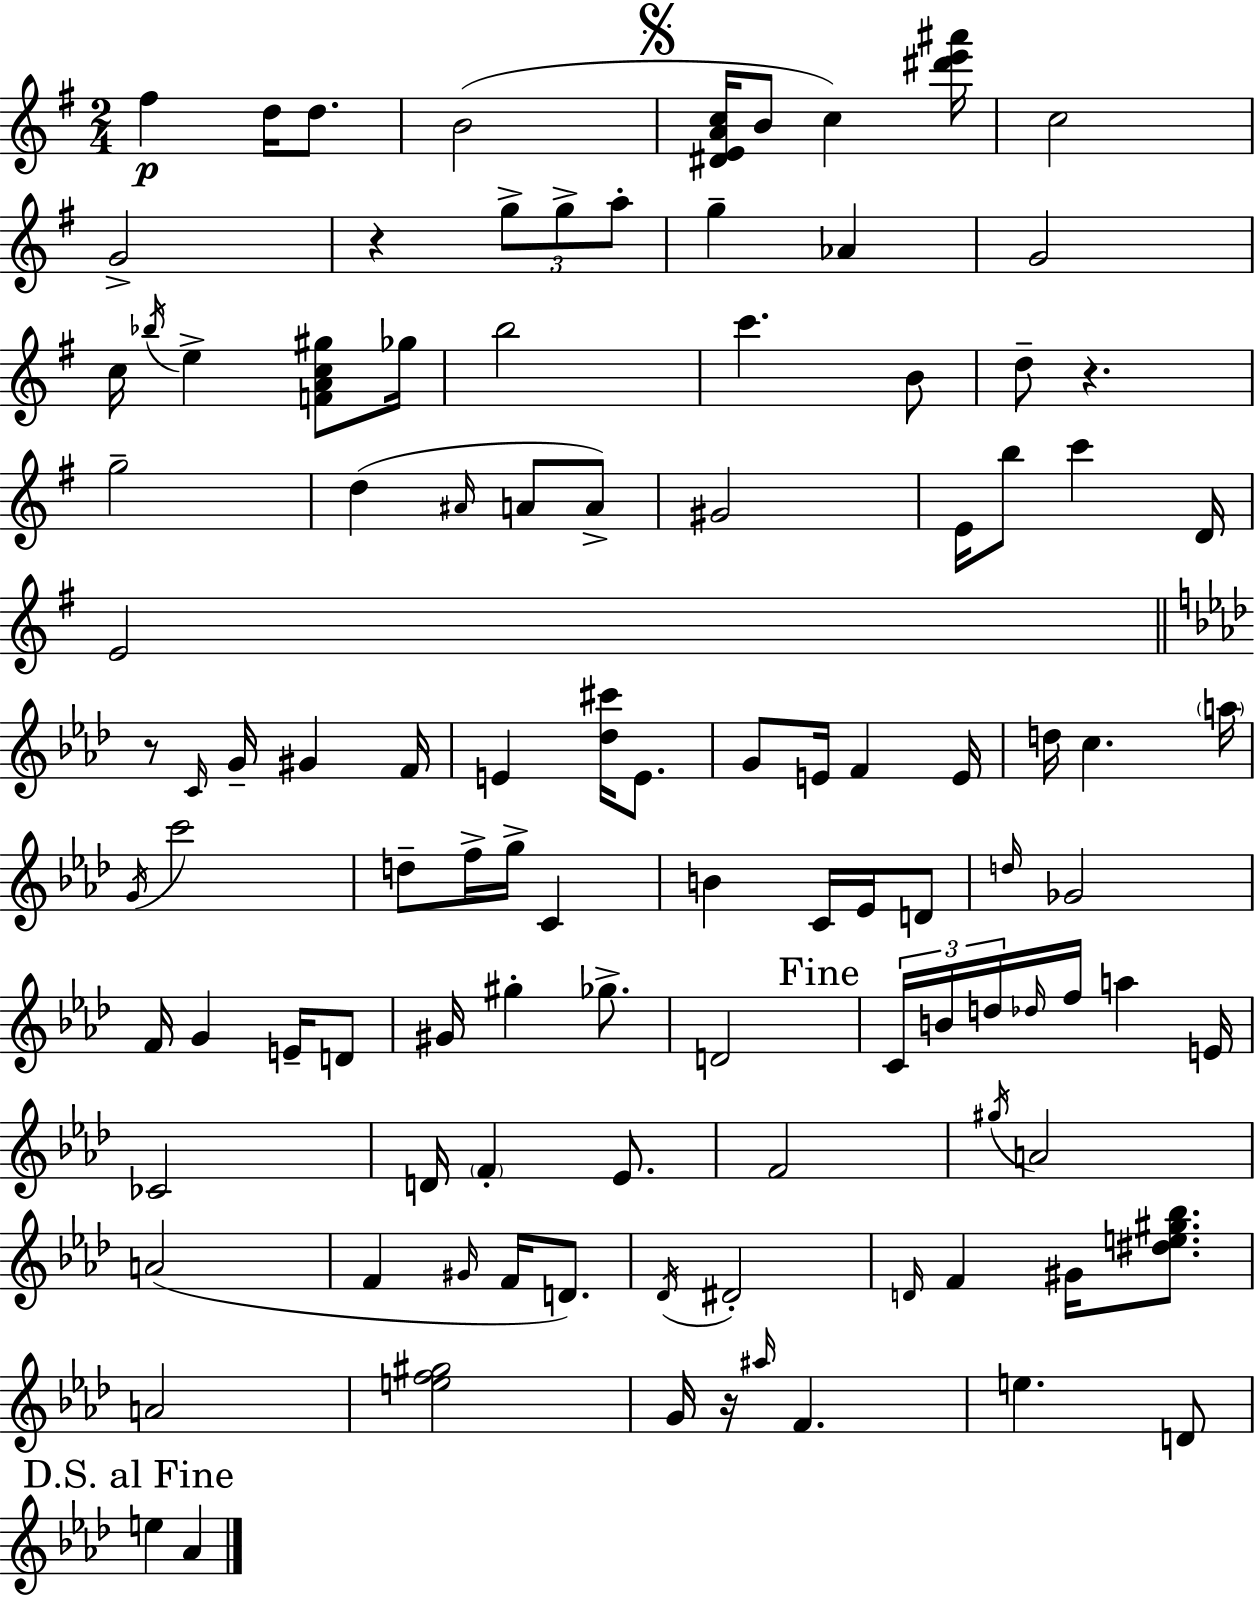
{
  \clef treble
  \numericTimeSignature
  \time 2/4
  \key e \minor
  fis''4\p d''16 d''8. | b'2( | \mark \markup { \musicglyph "scripts.segno" } <dis' e' a' c''>16 b'8 c''4) <dis''' e''' ais'''>16 | c''2 | \break g'2-> | r4 \tuplet 3/2 { g''8-> g''8-> a''8-. } | g''4-- aes'4 | g'2 | \break c''16 \acciaccatura { bes''16 } e''4-> <f' a' c'' gis''>8 ges''16 | b''2 | c'''4. b'8 | d''8-- r4. | \break g''2-- | d''4( \grace { ais'16 } a'8 a'8->) | gis'2 | e'16 b''8 c'''4 d'16 | \break e'2 | \bar "||" \break \key aes \major r8 \grace { c'16 } g'16-- gis'4 f'16 | e'4 <des'' cis'''>16 e'8. | g'8 e'16 f'4 e'16 | d''16 c''4. \parenthesize a''16 | \break \acciaccatura { g'16 } c'''2 | d''8-- f''16-> g''16-> c'4 | b'4 c'16 ees'16 d'8 | \grace { d''16 } ges'2 | \break f'16 g'4 e'16-- d'8 | gis'16 gis''4-. ges''8.-> | d'2 | \once \override Score.RehearsalMark.break-visibility = #begin-of-line-invisible \once \override Score.RehearsalMark.self-alignment-X = #RIGHT \mark "Fine" \tuplet 3/2 { c'16 b'16 d''16 } \grace { des''16 } f''16 a''4 e'16 | \break ces'2 | d'16 \parenthesize f'4-. ees'8. | f'2 | \acciaccatura { gis''16 } a'2 | \break a'2( | f'4 \grace { gis'16 } f'16 d'8.) | \acciaccatura { des'16 } dis'2-. | \grace { d'16 } f'4 gis'16 <dis'' e'' gis'' bes''>8. | \break a'2 | <e'' f'' gis''>2 | g'16 r16 \grace { ais''16 } f'4. | e''4. d'8 | \break e''4 aes'4 | \once \override Score.RehearsalMark.break-visibility = #begin-of-line-invisible \once \override Score.RehearsalMark.self-alignment-X = #RIGHT \mark "D.S. al Fine" \bar "|."
}